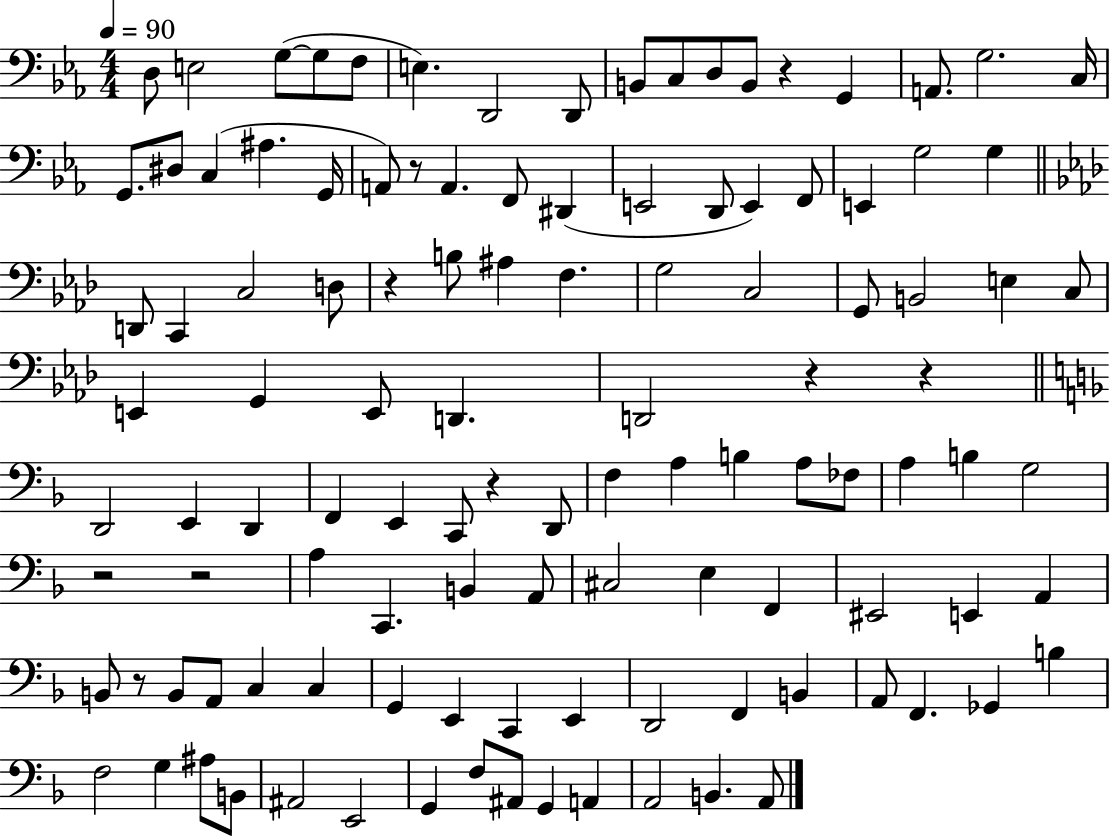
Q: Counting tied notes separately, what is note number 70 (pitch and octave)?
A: C#3